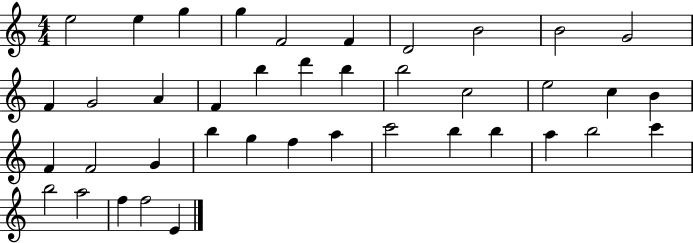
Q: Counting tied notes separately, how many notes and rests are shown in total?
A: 40